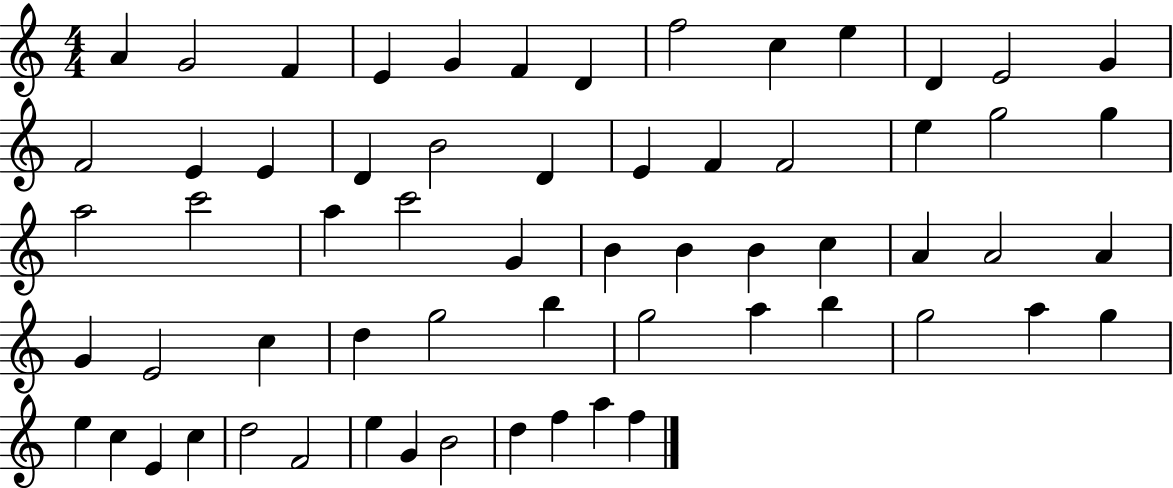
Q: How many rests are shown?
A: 0